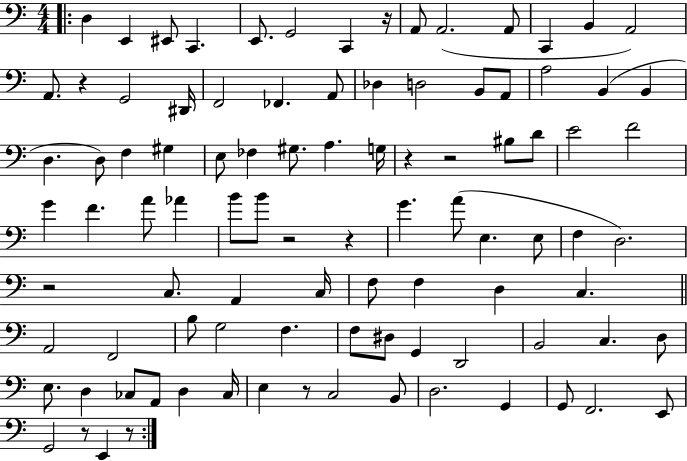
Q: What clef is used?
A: bass